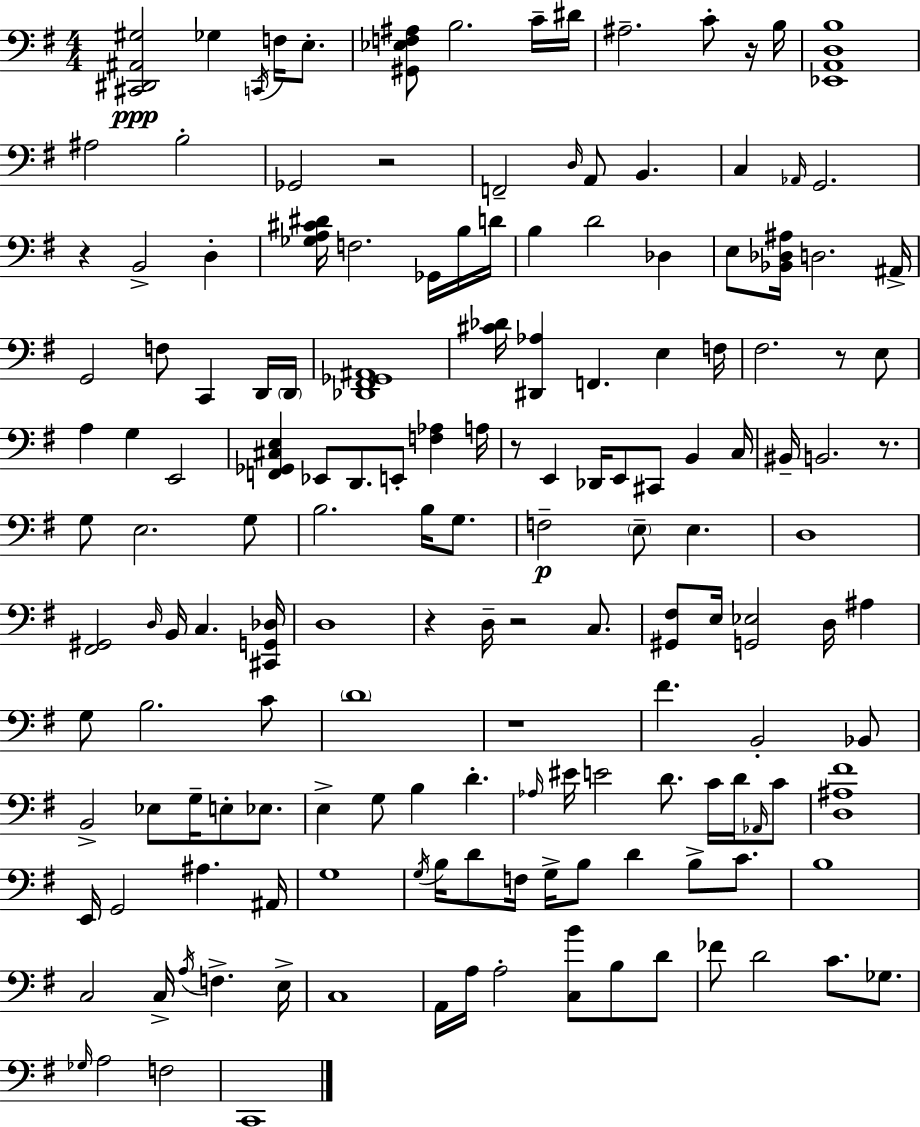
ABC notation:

X:1
T:
M:4/4
L:1/8
K:G clef=bass
!ppp![^C,,^D,,^A,,^G,]4 _G,2 {/=C,,/2} =F,/2 .E,3/2 | [^G,,_E,=F,^A,] B,6 !tenuto!C/2 ^D/2 | !tenuto!^A,6 .C z/2 B,/2 | [_E,,A,,D,B,]8 |
^A,4 .B,4 | _G,,4 z4 | !tenuto!=F,,4 {D,/2} A,, B,,3 | C,2 {_A,,/2} G,,6 |
z2 !accent!B,,4 .D,2 | [_G,A,^C^D]/2 =F,6 _G,,/2 B,/2 =D/2 | B,2 D4 _D,2 | E, [_B,,_D,^A,]/2 =D,6 !accent!^A,,/2 |
G,,4 =F, C,,2 D,,/2 D,,/2 | [_D,,F,,_G,,^A,,]8 | [^C_D]/2 [^D,,_A,]2 =F,,3 E,2 =F,/2 | F,6 z E, |
A,2 G,2 E,,4 | [=F,,_G,,^C,E,]2 _E,, D,,3/2 .=E,, [=F,_A,]2 =A,/2 | z E,,2 _D,,/2 E,, ^C,, B,,2 =C,/2 | !tenuto!^B,,/2 =B,,6 z3/2 |
G, E,6 G, | B,6 B,/2 G,3/2 | !p!!tenuto!=F,4 !tenuto!E, E,3 | D,8 |
[F,,^G,,]4 {D,/2} B,,/2 C,3 [^C,,=G,,_D,]/2 | D,8 | z2 !tenuto!D,/2 z4 C,3/2 | [^G,,F,] E,/2 [=G,,_E,]4 D,/2 ^A,2 |
G, B,6 C | D8 | z8 | F3 .B,,4 _B,, |
!accent!B,,4 _E, !tenuto!G,/2 .=E, _E,3/2 | !accent!E,2 G, B,2 .D3 | {_A,/2} ^E/2 =E4 D3/2 C/2 D/2 {_A,,/2} C | [D,^A,F]8 |
E,,/2 G,,4 ^A,3 ^A,,/2 | G,8 | {/G,/2} B,/2 D =F,/2 !accent!G,/2 B, D2 !accent!B, C3/2 | B,8 |
C,4 !accent!C,/2 {/A,/2} !accent!=F,3 !accent!E,/2 | C,8 | A,,/2 A,/2 .A,4 [C,B] B, D | _F D4 C3/2 _G,3/2 |
{_G,/2} A,4 =F,4 | C,,8 |]